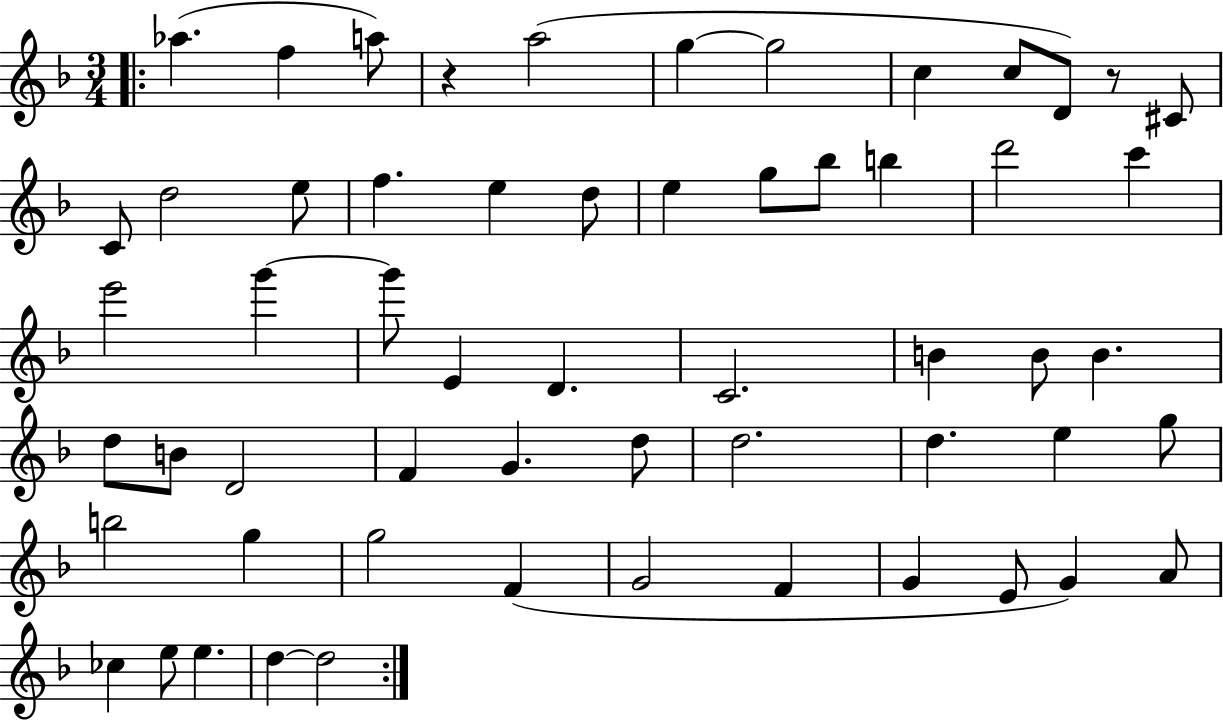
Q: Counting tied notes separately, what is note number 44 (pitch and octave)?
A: G5